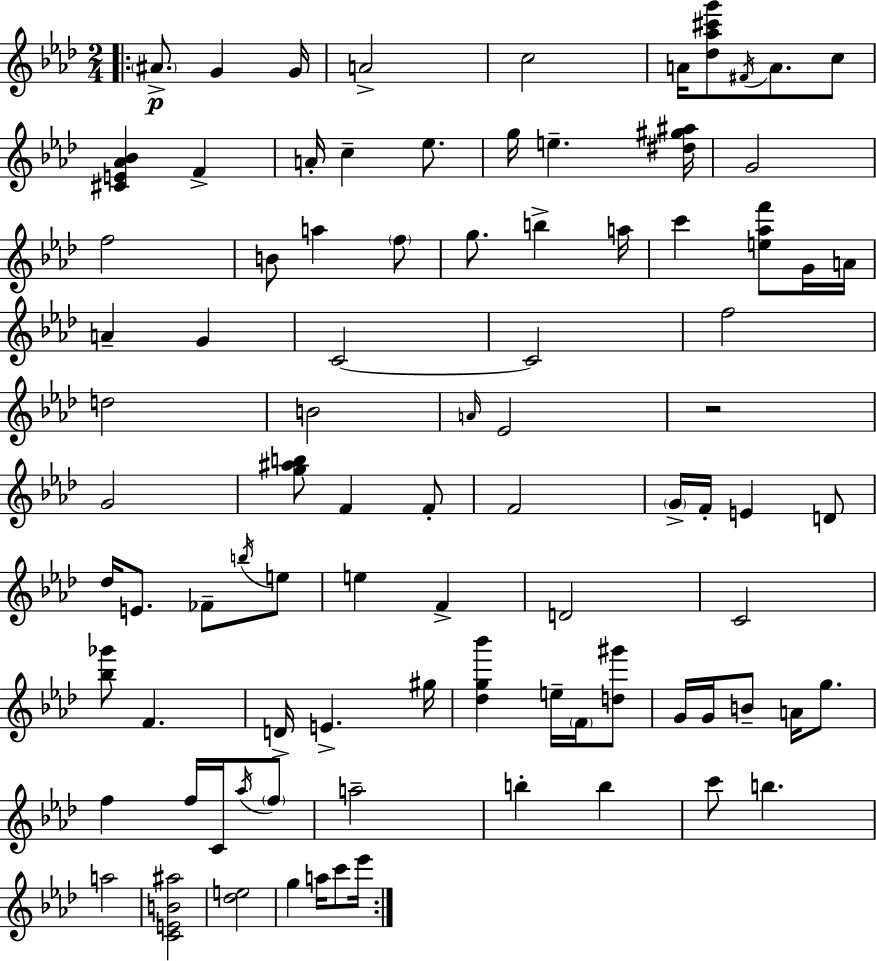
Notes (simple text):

A#4/e. G4/q G4/s A4/h C5/h A4/s [Db5,Ab5,C#6,G6]/e {F#4/s} A4/e. C5/e [C#4,E4,Ab4,Bb4]/q F4/q A4/s C5/q Eb5/e. G5/s E5/q. [D#5,G#5,A#5]/s G4/h F5/h B4/e A5/q F5/e G5/e. B5/q A5/s C6/q [E5,Ab5,F6]/e G4/s A4/s A4/q G4/q C4/h C4/h F5/h D5/h B4/h {A4/s} Eb4/h R/h G4/h [G5,A#5,B5]/e F4/q F4/e F4/h G4/s F4/s E4/q D4/e Db5/s E4/e. Fb4/e {B5/s} E5/e E5/q F4/q D4/h C4/h [Bb5,Gb6]/e F4/q. D4/s E4/q. G#5/s [Db5,G5,Bb6]/q E5/s F4/s [D5,G#6]/e G4/s G4/s B4/e A4/s G5/e. F5/q F5/s C4/s {Ab5/s} F5/e A5/h B5/q B5/q C6/e B5/q. A5/h [C4,E4,B4,A#5]/h [Db5,E5]/h G5/q A5/s C6/e Eb6/s